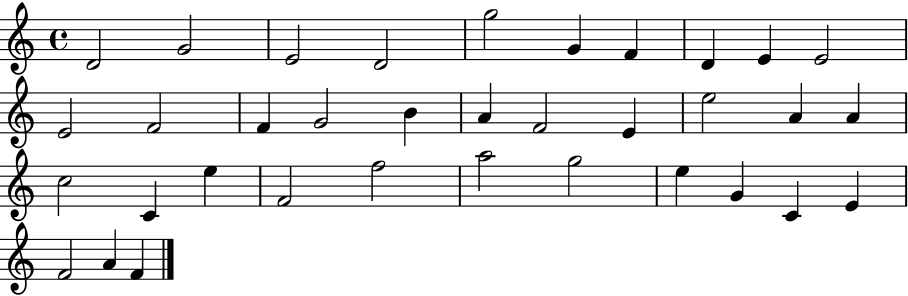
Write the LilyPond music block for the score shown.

{
  \clef treble
  \time 4/4
  \defaultTimeSignature
  \key c \major
  d'2 g'2 | e'2 d'2 | g''2 g'4 f'4 | d'4 e'4 e'2 | \break e'2 f'2 | f'4 g'2 b'4 | a'4 f'2 e'4 | e''2 a'4 a'4 | \break c''2 c'4 e''4 | f'2 f''2 | a''2 g''2 | e''4 g'4 c'4 e'4 | \break f'2 a'4 f'4 | \bar "|."
}